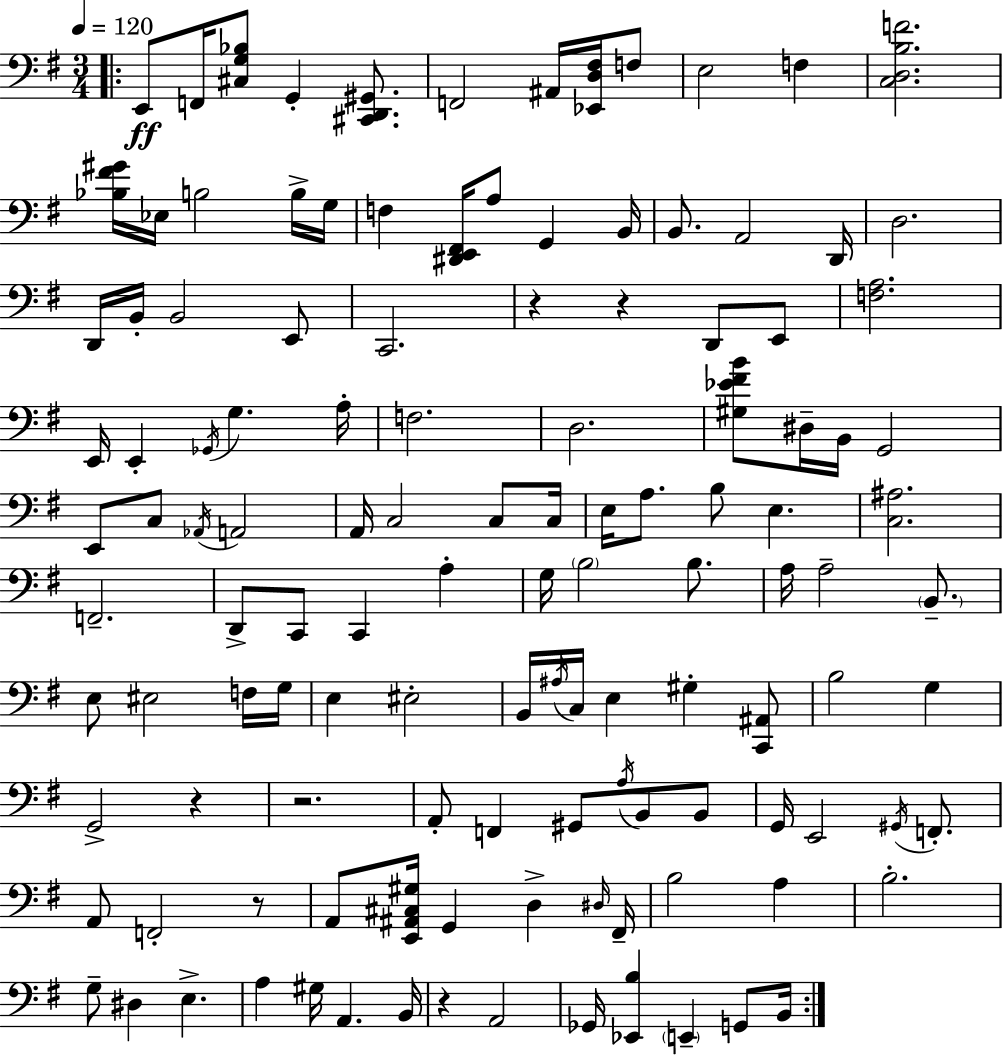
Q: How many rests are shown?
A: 6